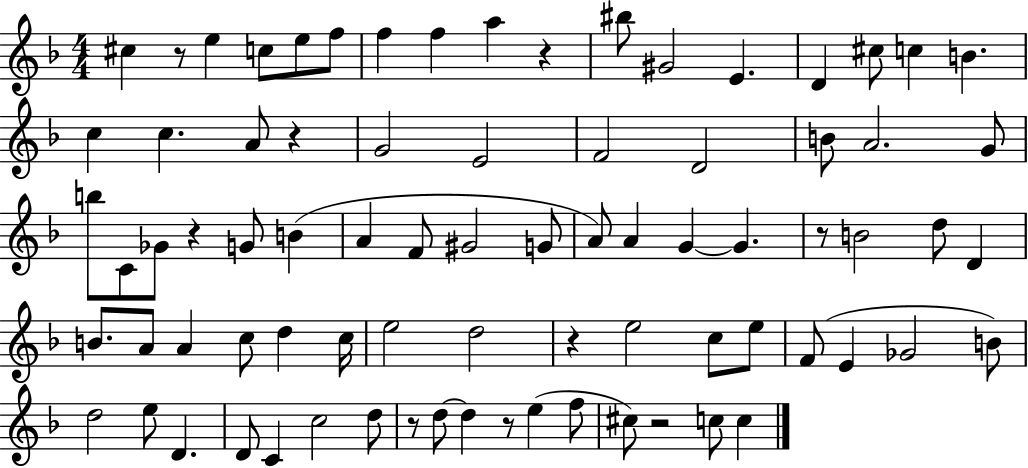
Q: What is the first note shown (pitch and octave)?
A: C#5